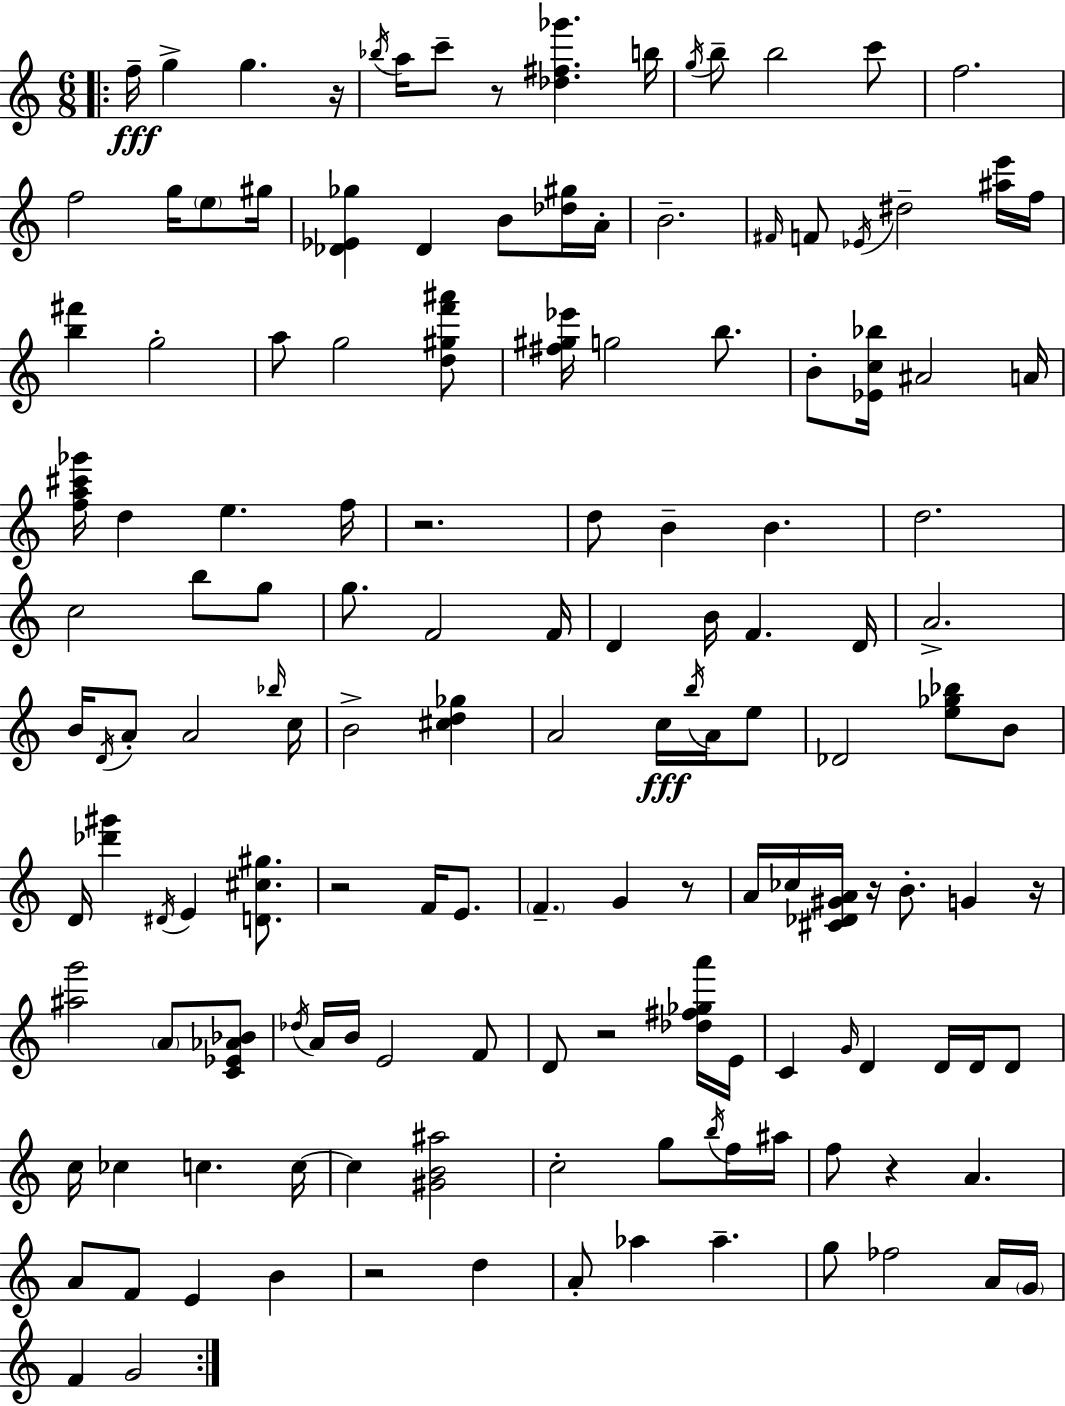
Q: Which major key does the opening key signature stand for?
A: C major